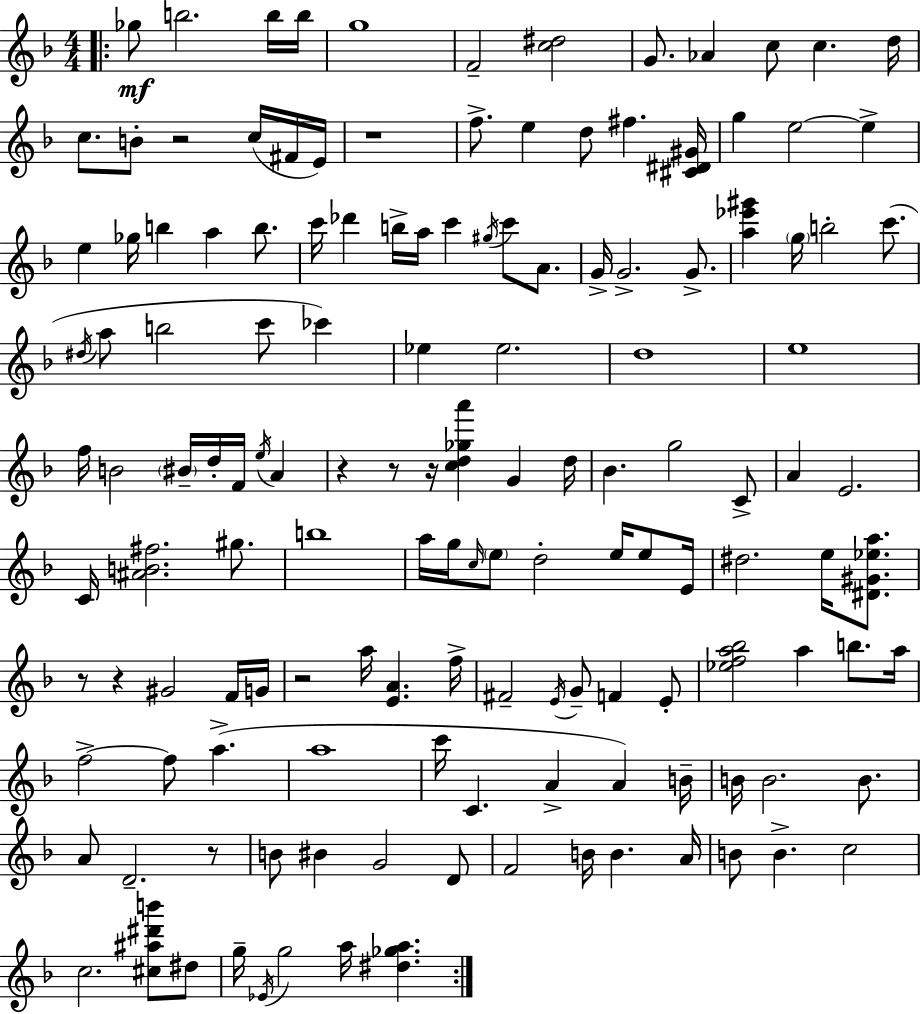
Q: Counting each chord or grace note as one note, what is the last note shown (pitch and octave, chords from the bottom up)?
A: [D#5,Gb5,A5]